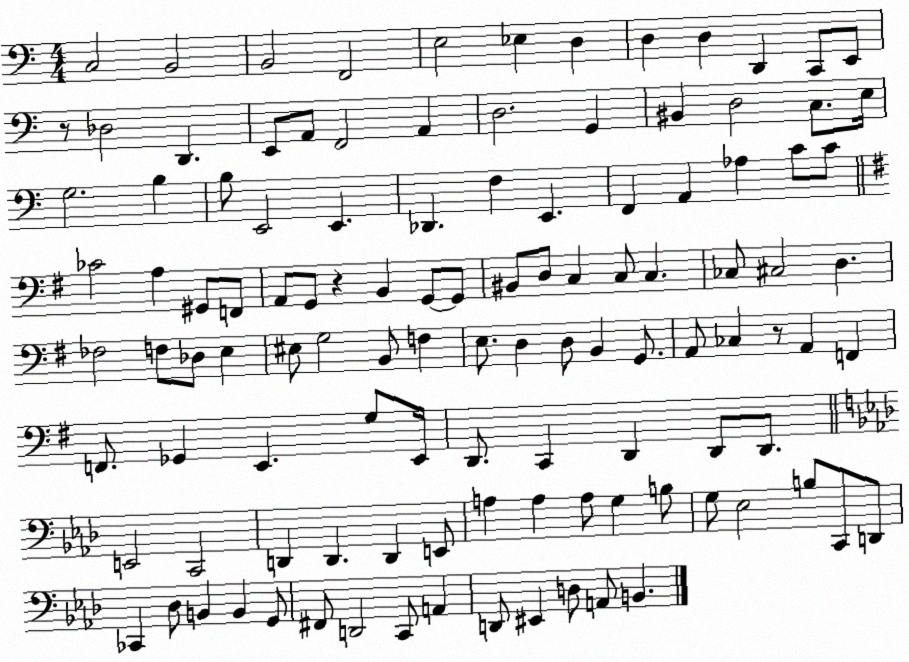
X:1
T:
M:4/4
L:1/8
K:C clef=bass
C,4 B,,4 | B,,4 F,,4 | E,4 _E,2 D,2 | D,2 D,2 D,,2 C,, E,, |
z _D,4 =D,,3 | E,, A,, F,,4 A,,2 | D,6 G,,2 | ^B,,2 D,4 C,3/2 E,/2 |
G,6 B,2 | B, E,,4 E,,3 | _D,,3 F,2 E,,3 | F,,2 A,,2 _A,2 C C ||
K:G clef=bass
_C4 A,2 ^G,, =F,, | A,, G,, z2 B,,2 G,,- G,, | ^B,, D, C,2 C, C,3 | _C, ^C,4 D,3 |
_F,4 =F, _D, E,2 | ^E, G,4 B,, =F,2 | E,3/2 D,2 D, B,,2 G,,3/2 | A,, _C,2 z A,,2 =F,,2 |
=F,,3/2 _G,,2 E,,3 =G, E,,/2 | D,,3/2 C,,2 D,,2 D,, D,,3/2 ||
K:Ab clef=bass
=E,,4 C,,4 | =D,,2 =D,,3 =D,,2 =E,, | =A,2 =A,2 =A, G,2 =B, | G, E,4 =B, C,, =D,, |
_C,,2 D, =B,,2 =B,,2 G,, | ^F,, =D,,4 C,, =A,,2 | =D,, ^E,,2 =D, =A,, =B,,3 |]